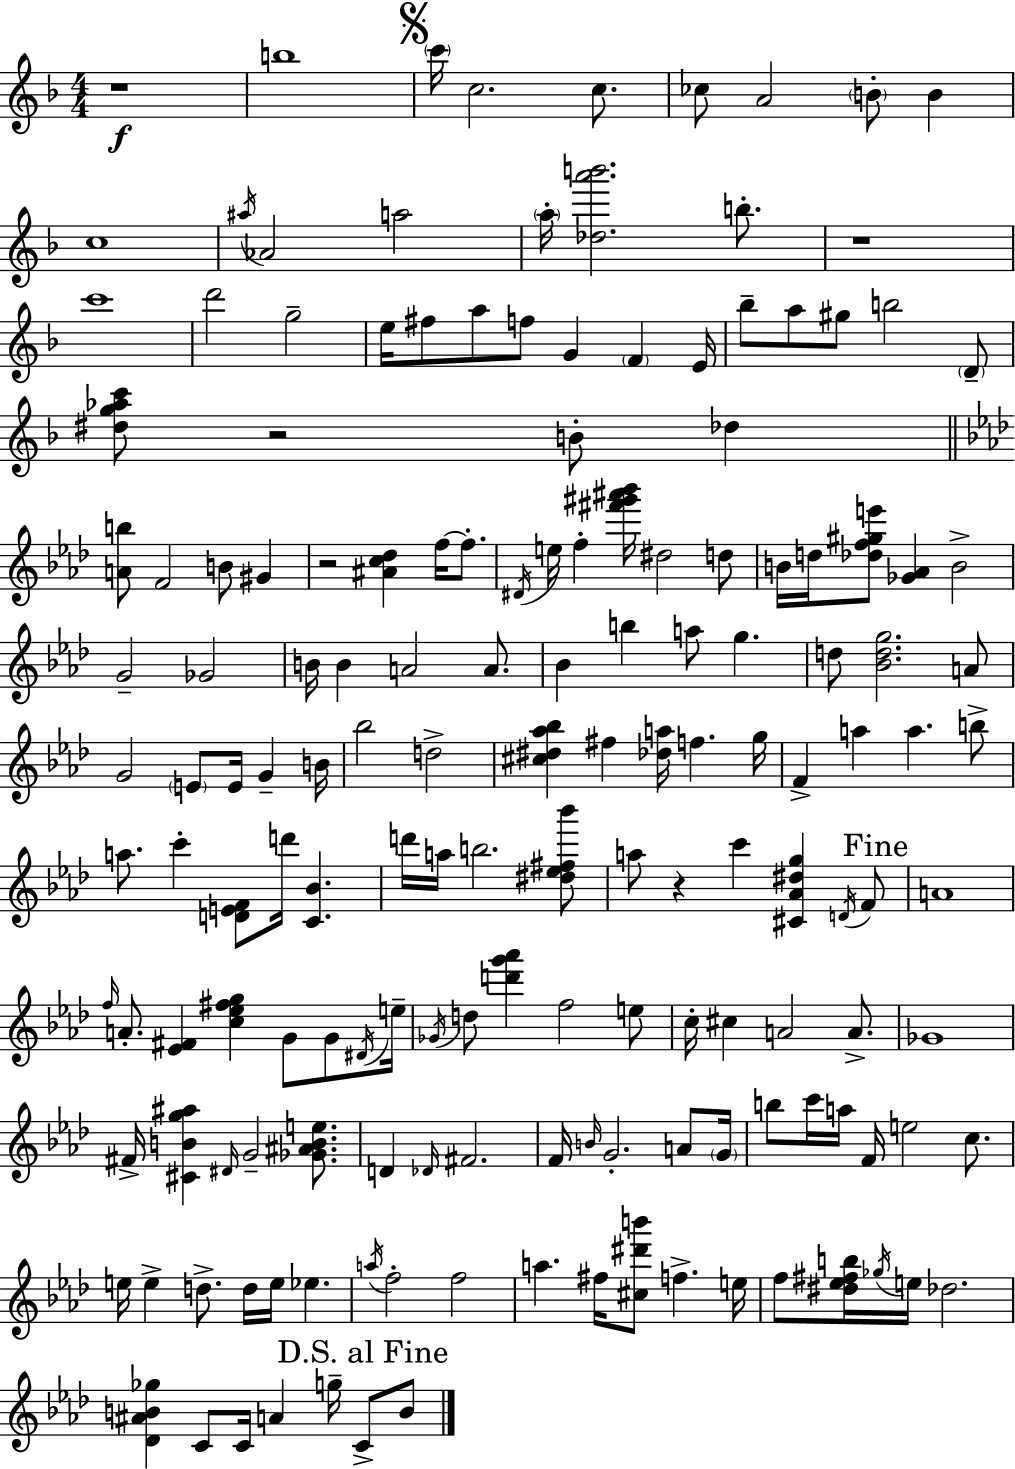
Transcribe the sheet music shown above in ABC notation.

X:1
T:
M:4/4
L:1/8
K:Dm
!f!z8 | =b8 !segno!| c'/2 c6 c3/2 | _c A4 .=B =B2 |
c8 | {/^a/2} _A4 =a4 | .a/2 [_da'=b']6 .=b3/2 | z8 |
c'8 | d'4 !tenuto!g4 | e/2 ^f a =f G2 =F2 E/2 | !tenuto!b a ^g =b4 !tenuto!D |
[^dg_ac'] z4 .=B _d2 ||
K:Ab
[=A=b] F4 =B ^G2 | z4 [^Acd]2 f/2- .f3/2 | {/^D/2} =e/2 .f2 [^f'^g'^a'b']/2 ^d4 =d | =B/2 =d/2 [_df^g=e'] [_GA]2 !accent!=B4 |
!tenuto!G4 _G4 | =B/2 =B2 =A4 =A3/2 | B2 =b2 =a g3 | =d [B=dg]6 =A |
G4 =E =E/2 !tenuto!G2 =B/2 | b4 !accent!=d4 | [^c^dab]2 ^f2 [_d=a]/2 =f3 g/2 | !accent!F2 =a2 =a3 !accent!=b |
=a3/2 .c'2 [=D=EF] =d'/2 [CB]3 | =d'/2 =a/2 =b6 [^de^f_b'] | =a z2 c'2 [^C_A^dg]2 {/=D/2} F "^Fine"| =A8 |
{f/2} .=A3/2 [E^F]2 [ce^fg]2 G G {/^D/2} !tenuto!=e/2 | {/_G/2} =d [=d'=g'a']2 f4 =e | .c/2 ^c2 =A4 !accent!=A3/2 | _G8 |
!accent!^F/2 [^C=Bg^a]2 {^D/2} !tenuto!G4 [_G^A=B=e]3/2 | =D2 {_D/2} ^F6 | F/2 {=B/2} .G6 =A G/2 | =b c'/2 =a/2 F/2 =e4 c3/2 |
=e/2 !accent!=e2 !accent!=d3/2 =d/2 =e/2 _e3 | {/=a/2} .f4 f4 | =a3 ^f/2 [^c^d'=b'] !accent!=f3 =e/2 | f [^de^f=b]/2 {/_g/2} =e/2 _d6 |
[D^A=B_g]2 C C/2 =A2 !tenuto!=g/2 !accent!C =B "^D.S. al Fine"|]